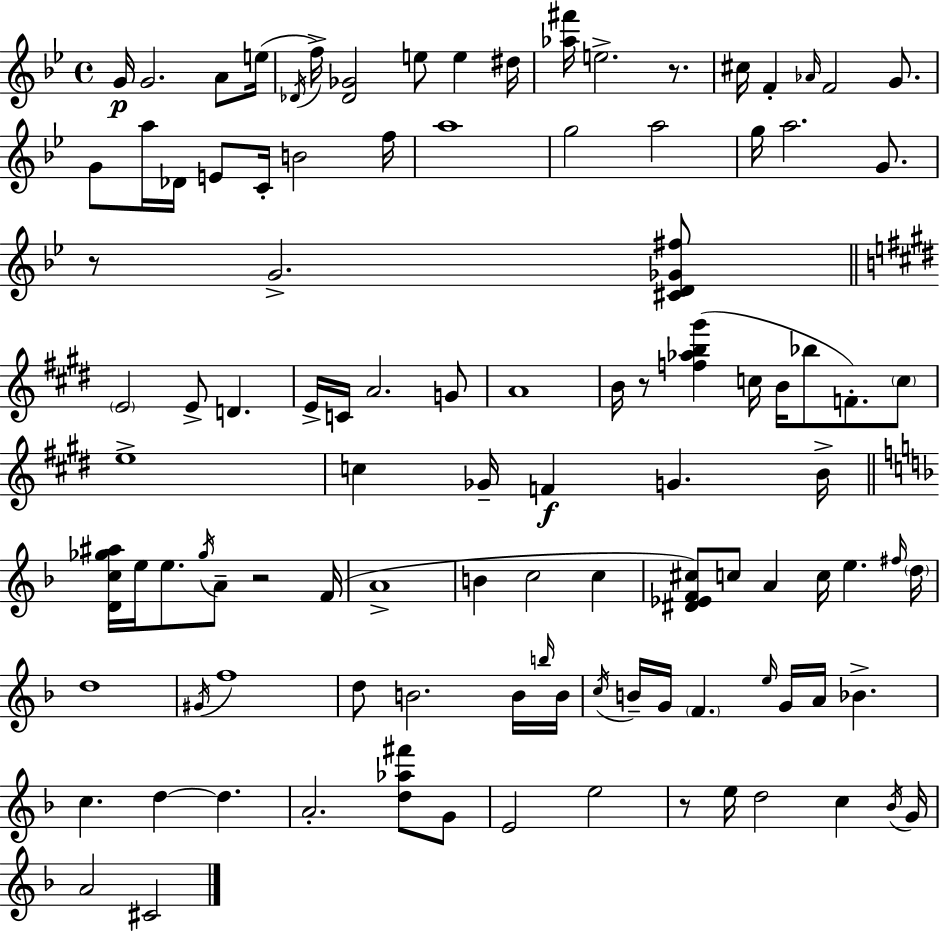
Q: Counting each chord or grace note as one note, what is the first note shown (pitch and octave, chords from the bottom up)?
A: G4